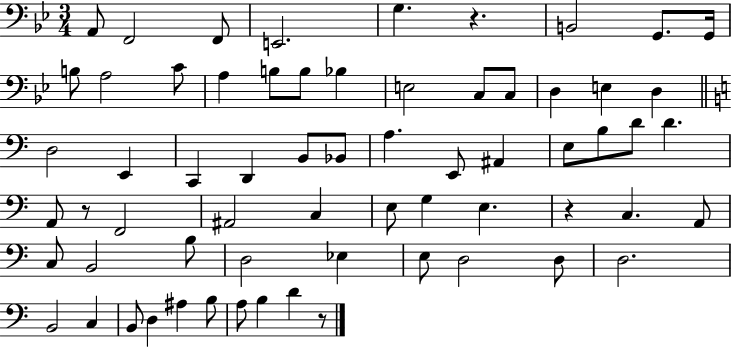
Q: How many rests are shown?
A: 4